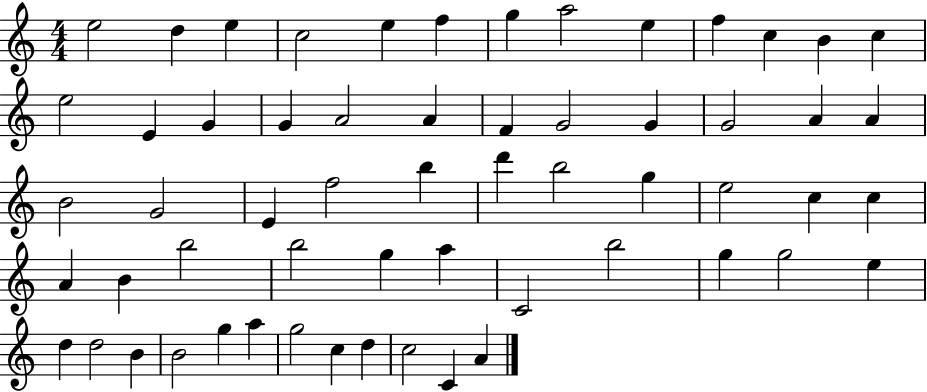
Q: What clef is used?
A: treble